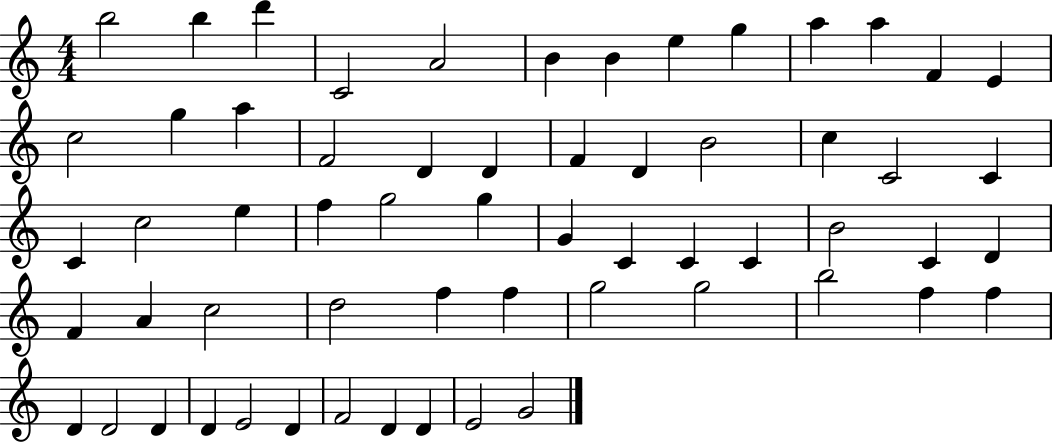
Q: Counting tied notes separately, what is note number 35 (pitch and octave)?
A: C4